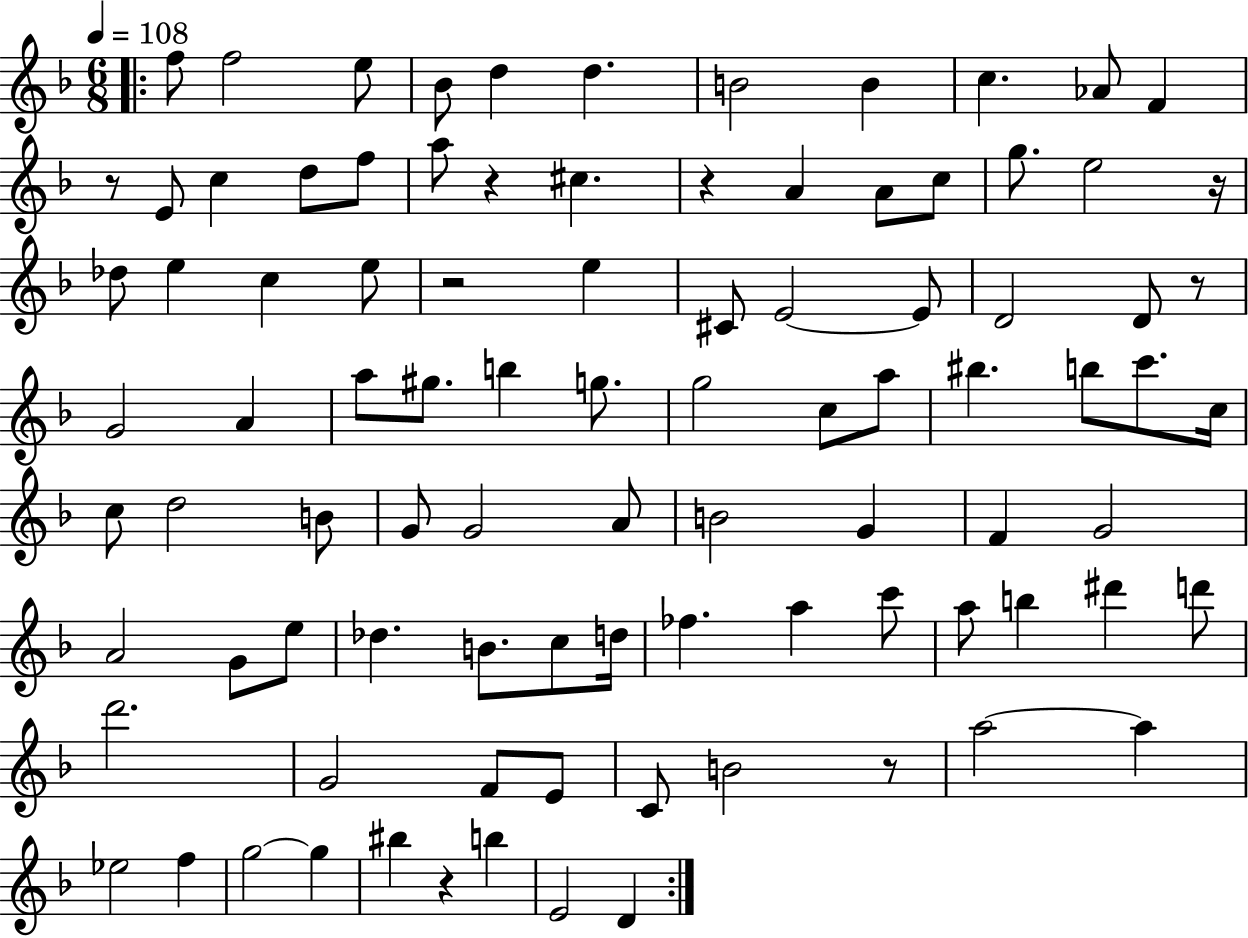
{
  \clef treble
  \numericTimeSignature
  \time 6/8
  \key f \major
  \tempo 4 = 108
  \repeat volta 2 { \bar ".|:" f''8 f''2 e''8 | bes'8 d''4 d''4. | b'2 b'4 | c''4. aes'8 f'4 | \break r8 e'8 c''4 d''8 f''8 | a''8 r4 cis''4. | r4 a'4 a'8 c''8 | g''8. e''2 r16 | \break des''8 e''4 c''4 e''8 | r2 e''4 | cis'8 e'2~ e'8 | d'2 d'8 r8 | \break g'2 a'4 | a''8 gis''8. b''4 g''8. | g''2 c''8 a''8 | bis''4. b''8 c'''8. c''16 | \break c''8 d''2 b'8 | g'8 g'2 a'8 | b'2 g'4 | f'4 g'2 | \break a'2 g'8 e''8 | des''4. b'8. c''8 d''16 | fes''4. a''4 c'''8 | a''8 b''4 dis'''4 d'''8 | \break d'''2. | g'2 f'8 e'8 | c'8 b'2 r8 | a''2~ a''4 | \break ees''2 f''4 | g''2~ g''4 | bis''4 r4 b''4 | e'2 d'4 | \break }
}